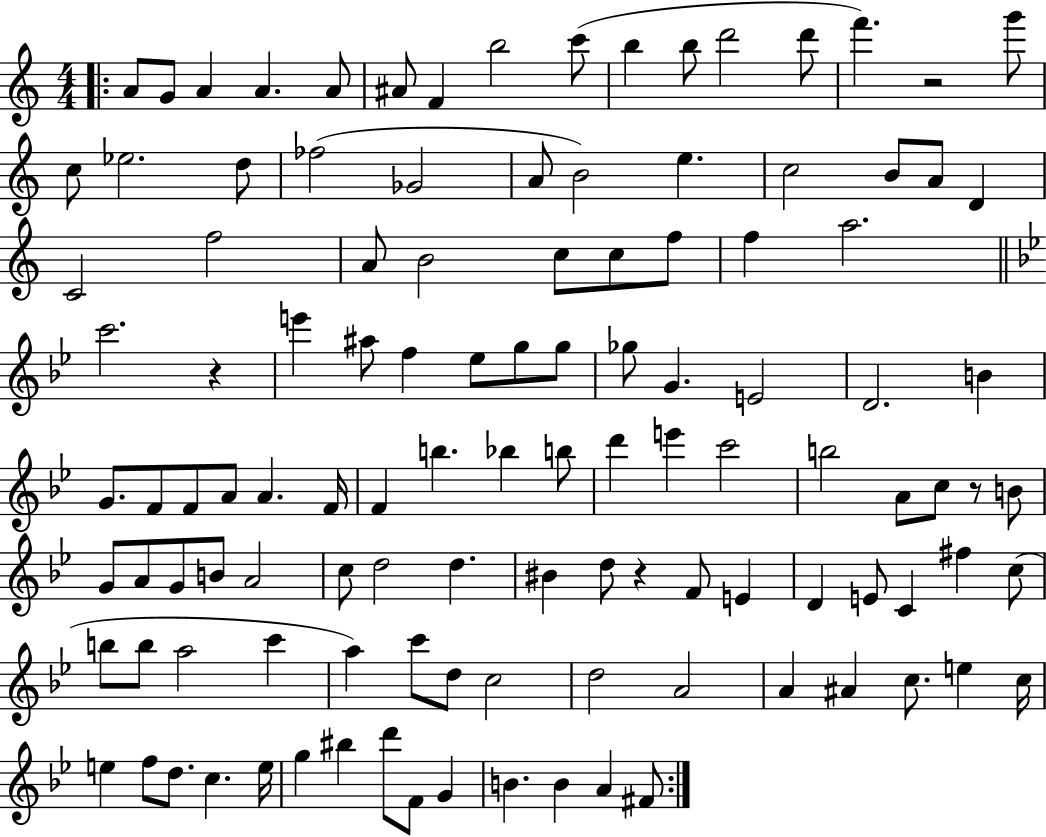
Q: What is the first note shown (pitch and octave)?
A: A4